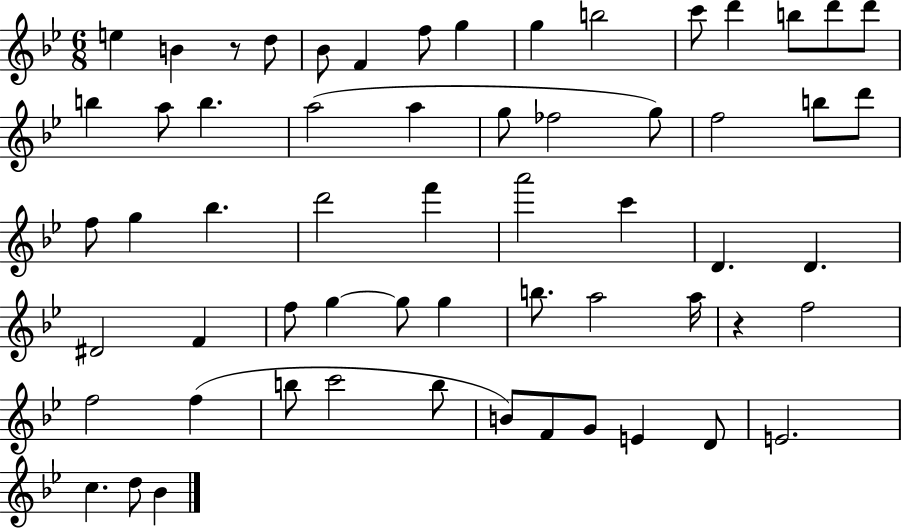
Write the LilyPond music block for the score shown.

{
  \clef treble
  \numericTimeSignature
  \time 6/8
  \key bes \major
  e''4 b'4 r8 d''8 | bes'8 f'4 f''8 g''4 | g''4 b''2 | c'''8 d'''4 b''8 d'''8 d'''8 | \break b''4 a''8 b''4. | a''2( a''4 | g''8 fes''2 g''8) | f''2 b''8 d'''8 | \break f''8 g''4 bes''4. | d'''2 f'''4 | a'''2 c'''4 | d'4. d'4. | \break dis'2 f'4 | f''8 g''4~ g''8 g''4 | b''8. a''2 a''16 | r4 f''2 | \break f''2 f''4( | b''8 c'''2 b''8 | b'8) f'8 g'8 e'4 d'8 | e'2. | \break c''4. d''8 bes'4 | \bar "|."
}